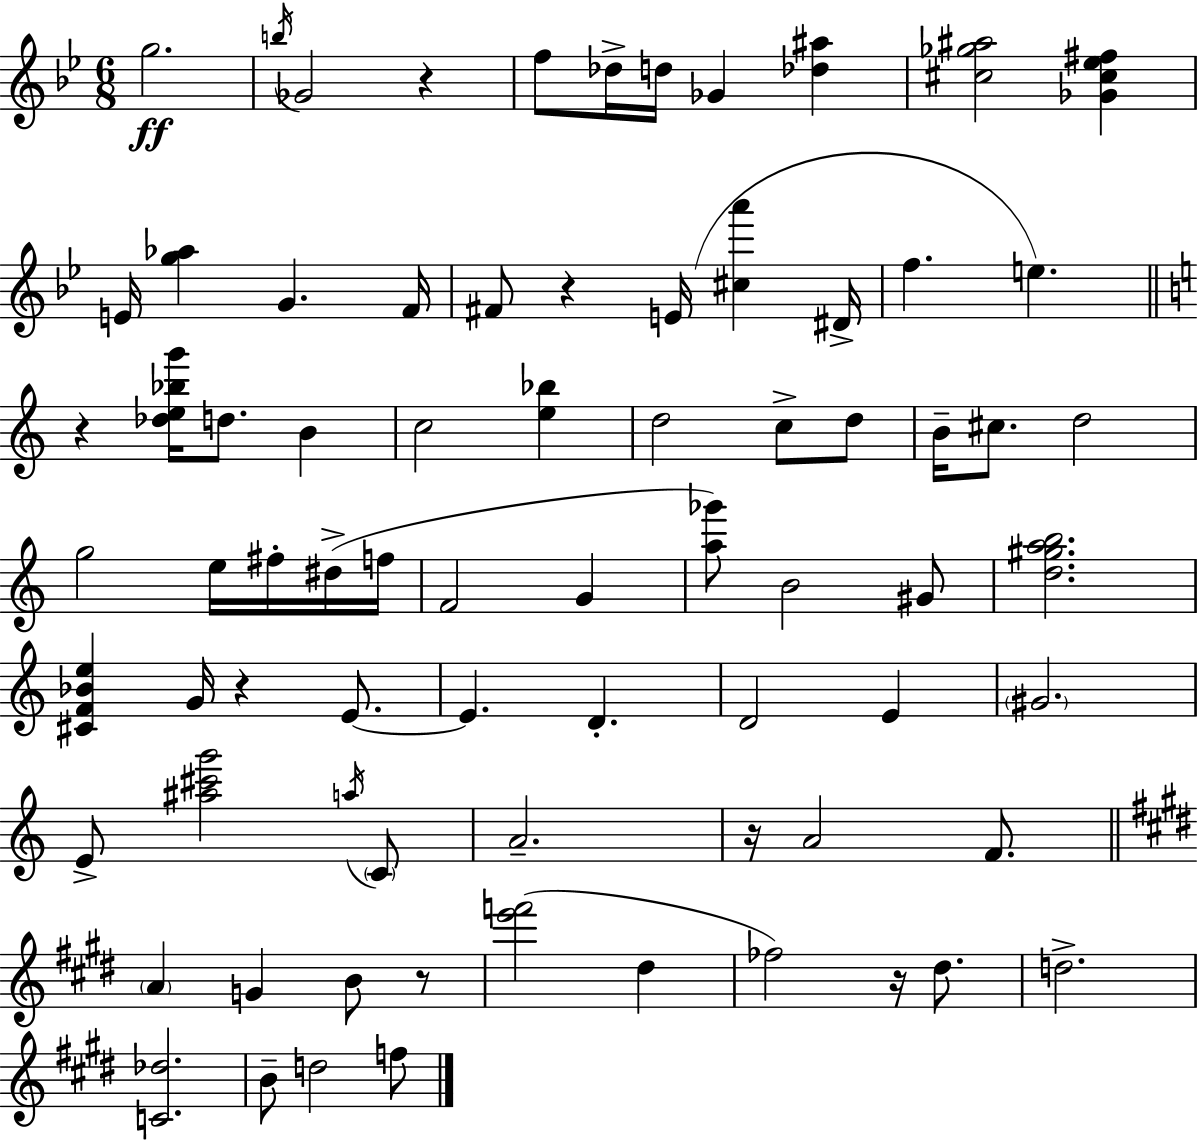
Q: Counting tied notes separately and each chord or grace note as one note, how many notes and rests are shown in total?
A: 76